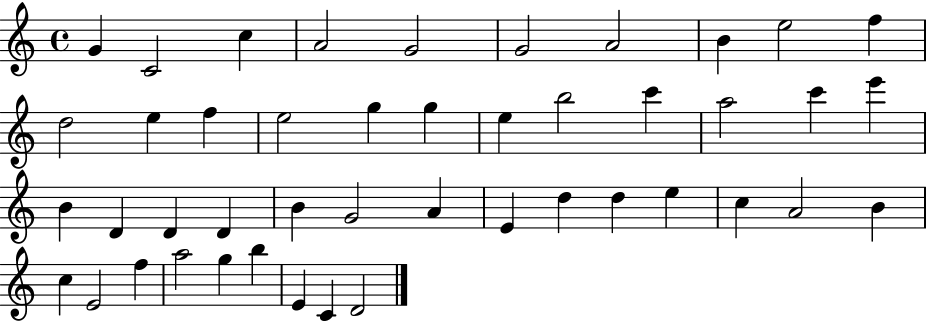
G4/q C4/h C5/q A4/h G4/h G4/h A4/h B4/q E5/h F5/q D5/h E5/q F5/q E5/h G5/q G5/q E5/q B5/h C6/q A5/h C6/q E6/q B4/q D4/q D4/q D4/q B4/q G4/h A4/q E4/q D5/q D5/q E5/q C5/q A4/h B4/q C5/q E4/h F5/q A5/h G5/q B5/q E4/q C4/q D4/h